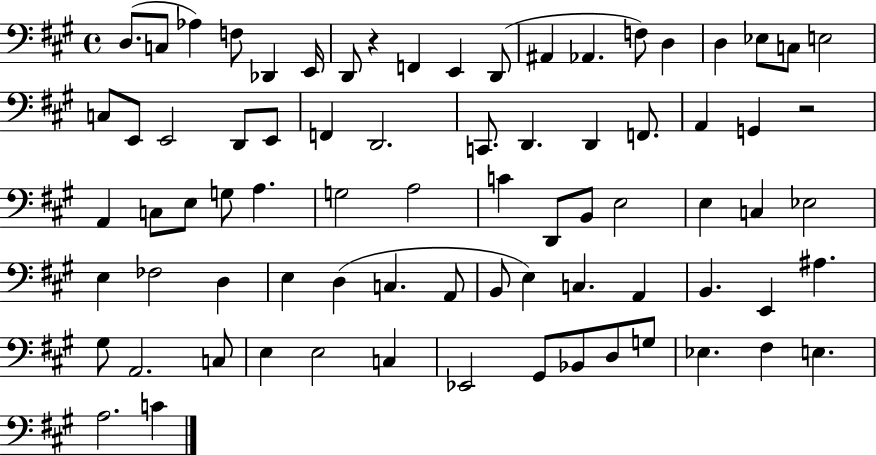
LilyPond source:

{
  \clef bass
  \time 4/4
  \defaultTimeSignature
  \key a \major
  d8.( c8 aes4) f8 des,4 e,16 | d,8 r4 f,4 e,4 d,8( | ais,4 aes,4. f8) d4 | d4 ees8 c8 e2 | \break c8 e,8 e,2 d,8 e,8 | f,4 d,2. | c,8. d,4. d,4 f,8. | a,4 g,4 r2 | \break a,4 c8 e8 g8 a4. | g2 a2 | c'4 d,8 b,8 e2 | e4 c4 ees2 | \break e4 fes2 d4 | e4 d4( c4. a,8 | b,8 e4) c4. a,4 | b,4. e,4 ais4. | \break gis8 a,2. c8 | e4 e2 c4 | ees,2 gis,8 bes,8 d8 g8 | ees4. fis4 e4. | \break a2. c'4 | \bar "|."
}